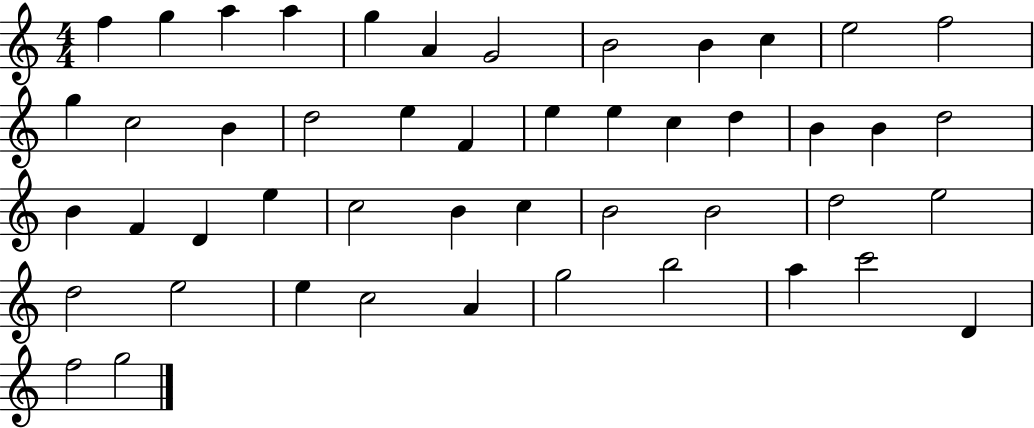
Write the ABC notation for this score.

X:1
T:
M:4/4
L:1/8
K:C
f2 g2 a2 a2 | g2 A2 G4 | B4 B2 c2 | e4 f4 |
g2 c4 B2 | d4 e2 F2 | e2 e2 c2 d2 | B2 B2 d4 |
B2 F2 D2 e2 | c4 B2 c2 | B4 B4 | d4 e4 |
d4 e4 | e2 c4 A2 | g4 b4 | a2 c'4 D2 |
f4 g4 |]